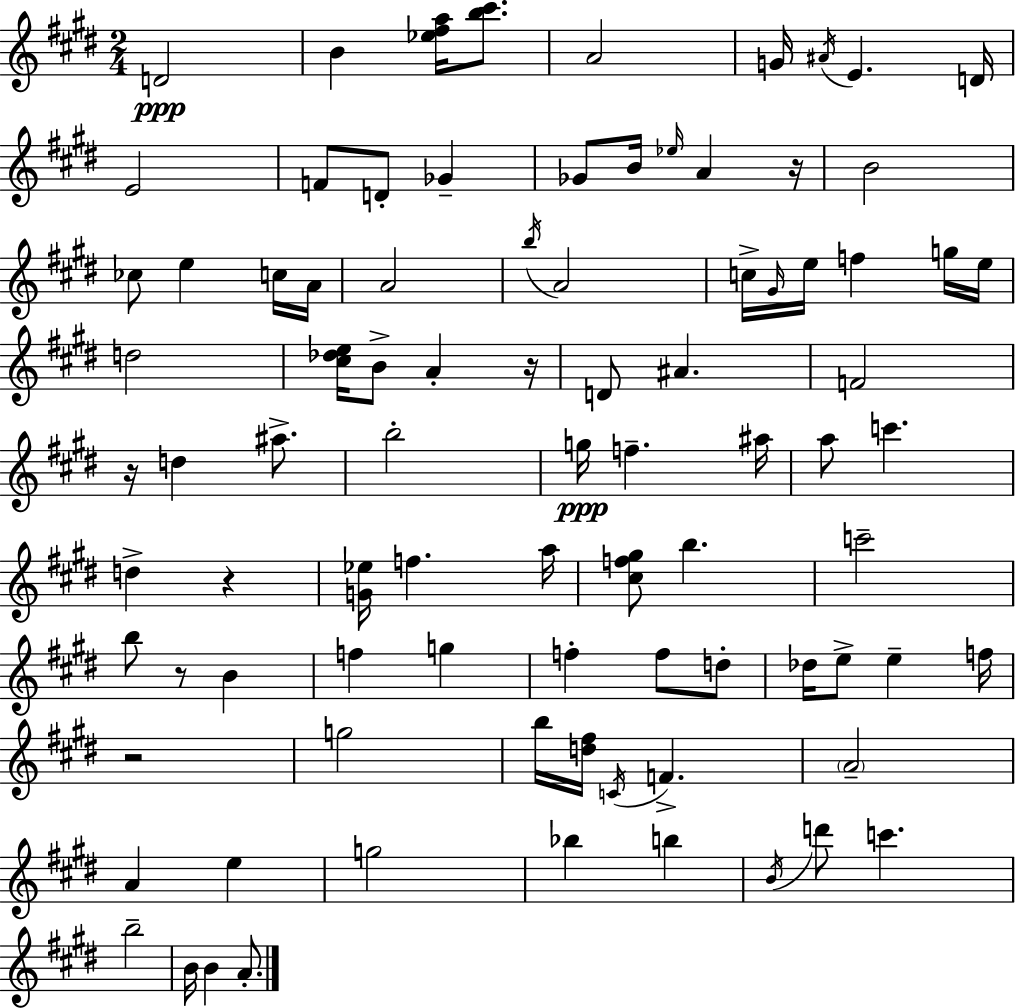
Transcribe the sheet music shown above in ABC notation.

X:1
T:
M:2/4
L:1/8
K:E
!ppp!=D4 | B2 [_efa]/2 [bc']3/2 | A4 | =G/2 {/^A/2} E3 =D/2 |
E4 | =F .=D !tenuto!_G2 | _G B/2 {_e/2} A2 z/2 | B4 |
_c e2 =c/2 A/2 | A4 | {/b/2} A4 | !accent!=c/2 {G/2} e/2 =f2 =g/2 e/2 |
=d4 | [c_de]/2 !accent!B .A2 z/2 | =D ^A3 | =F4 |
z/2 =d2 !accent!^a3/2 | .b4 | !ppp!=g/2 !tenuto!=f3 ^a/2 | a =c'3 |
!accent!=d2 z2 | [=G_e]/2 =f3 a/2 | [c=fg] b3 | !tenuto!=c'4 |
b z B2 | =f2 =g2 | .=f2 =f .=d | _d/2 !accent!e !tenuto!e2 =f/2 |
z4 | =g4 | b/2 [=df]/2 {/=C/2} !accent!=F3 | !tenuto!A4 |
A2 e2 | =g4 | _b2 =b2 | {/B/2} =d' =c'3 |
!tenuto!b4 | B/2 B2 .A3/2 |]